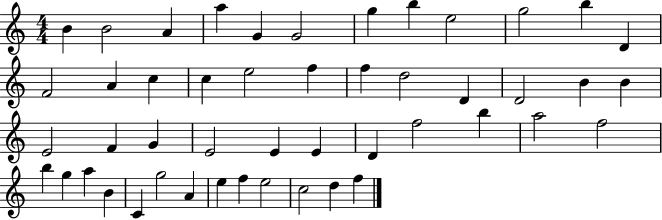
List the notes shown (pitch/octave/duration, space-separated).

B4/q B4/h A4/q A5/q G4/q G4/h G5/q B5/q E5/h G5/h B5/q D4/q F4/h A4/q C5/q C5/q E5/h F5/q F5/q D5/h D4/q D4/h B4/q B4/q E4/h F4/q G4/q E4/h E4/q E4/q D4/q F5/h B5/q A5/h F5/h B5/q G5/q A5/q B4/q C4/q G5/h A4/q E5/q F5/q E5/h C5/h D5/q F5/q